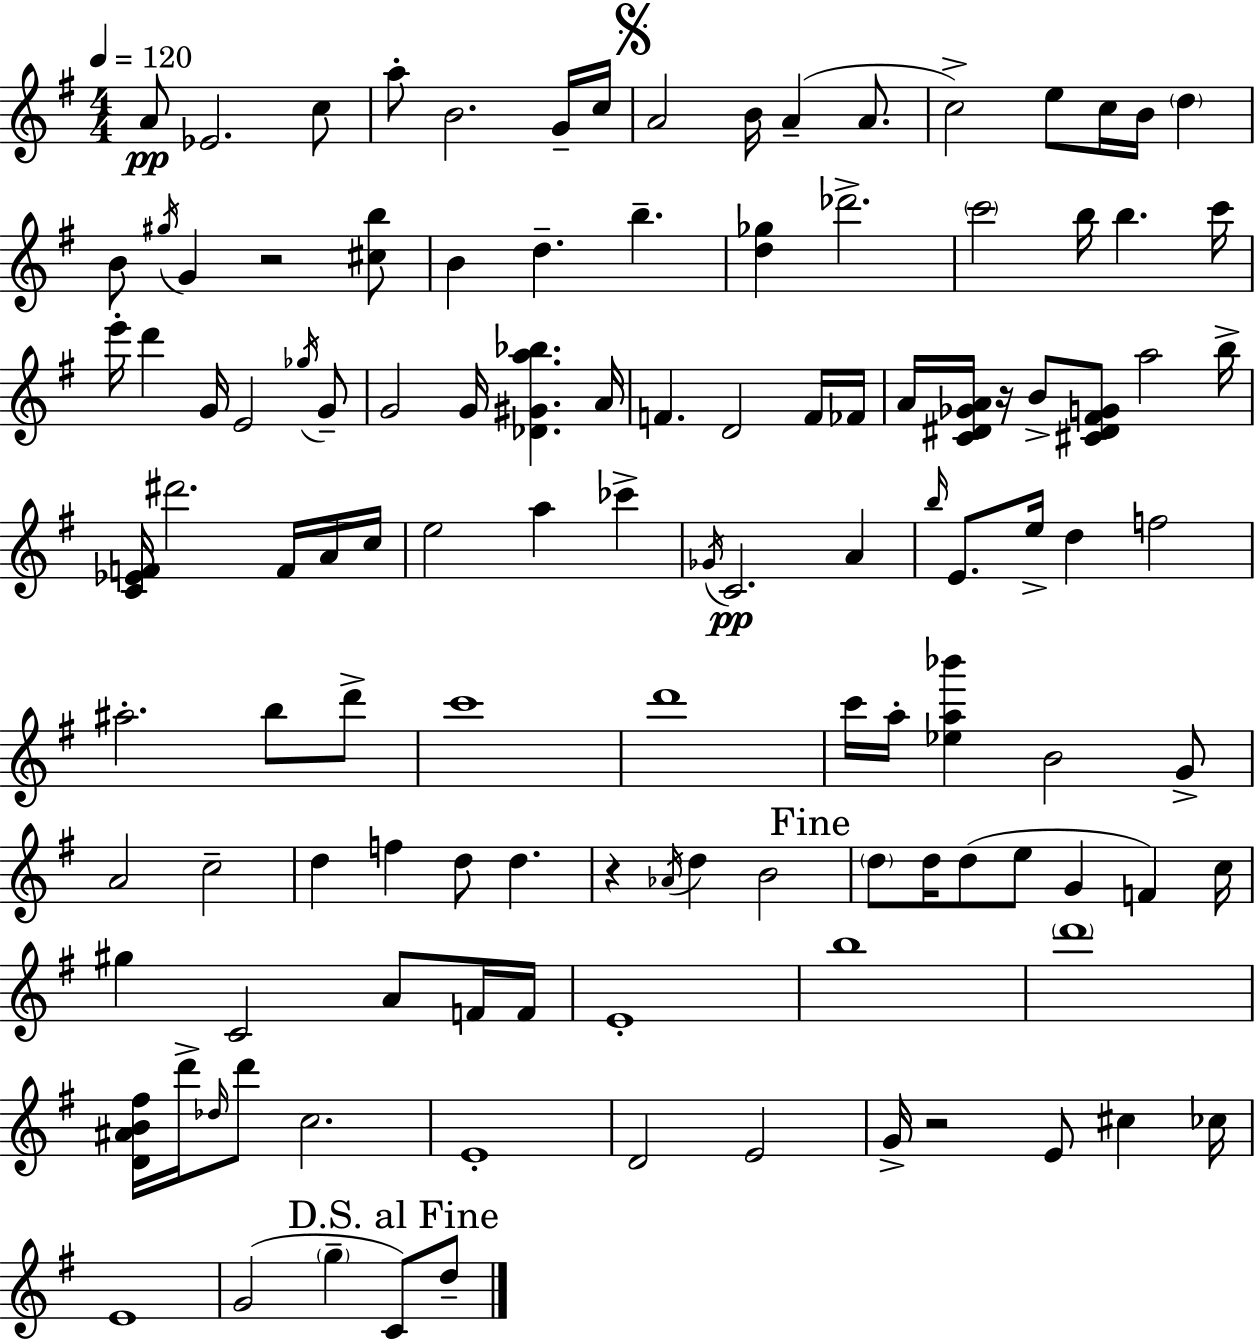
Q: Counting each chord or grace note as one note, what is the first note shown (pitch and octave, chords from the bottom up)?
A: A4